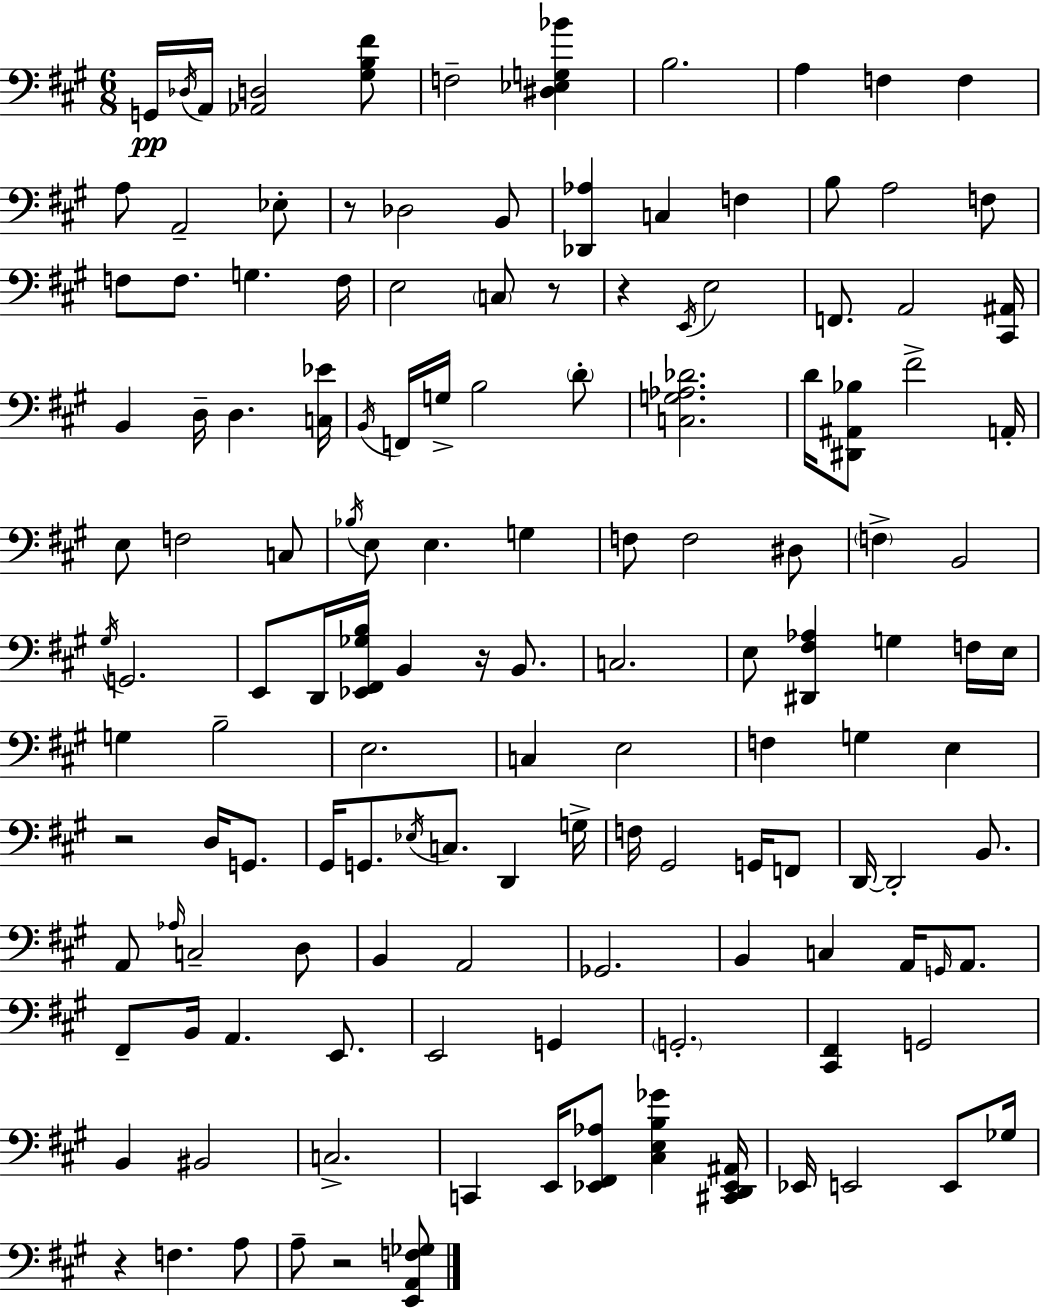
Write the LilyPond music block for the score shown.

{
  \clef bass
  \numericTimeSignature
  \time 6/8
  \key a \major
  g,16\pp \acciaccatura { des16 } a,16 <aes, d>2 <gis b fis'>8 | f2-- <dis ees g bes'>4 | b2. | a4 f4 f4 | \break a8 a,2-- ees8-. | r8 des2 b,8 | <des, aes>4 c4 f4 | b8 a2 f8 | \break f8 f8. g4. f16 | e2 \parenthesize c8 r8 | r4 \acciaccatura { e,16 } e2 | f,8. a,2 <cis, ais,>16 | \break b,4 d16-- d4. <c ees'>16 | \acciaccatura { b,16 } f,16 g16-> b2 \parenthesize d'8-. | <c g aes des'>2. | d'16 <dis, ais, bes>8 fis'2-> a,16-. | \break e8 f2 c8 | \acciaccatura { bes16 } e8 e4. g4 | f8 f2 dis8 | \parenthesize f4-> b,2 | \break \acciaccatura { gis16 } g,2. | e,8 d,16 <ees, fis, ges b>16 b,4 r16 b,8. | c2. | e8 <dis, fis aes>4 g4 f16 e16 | \break g4 b2-- | e2. | c4 e2 | f4 g4 e4 | \break r2 d16 g,8. | gis,16 g,8. \acciaccatura { ees16 } c8. d,4 g16-> | f16 gis,2 g,16 f,8 | d,16~ d,2-. b,8. | \break a,8 \grace { aes16 } c2-- d8 | b,4 a,2 | ges,2. | b,4 c4 a,16 \grace { g,16 } a,8. | \break fis,8-- b,16 a,4. e,8. | e,2 g,4 | \parenthesize g,2.-. | <cis, fis,>4 g,2 | \break b,4 bis,2 | c2.-> | c,4 e,16 <ees, fis, aes>8 <cis e b ges'>4 <cis, d, ees, ais,>16 | ees,16 e,2 e,8 ges16 | \break r4 f4. a8 | a8-- r2 <e, a, f ges>8 | \bar "|."
}